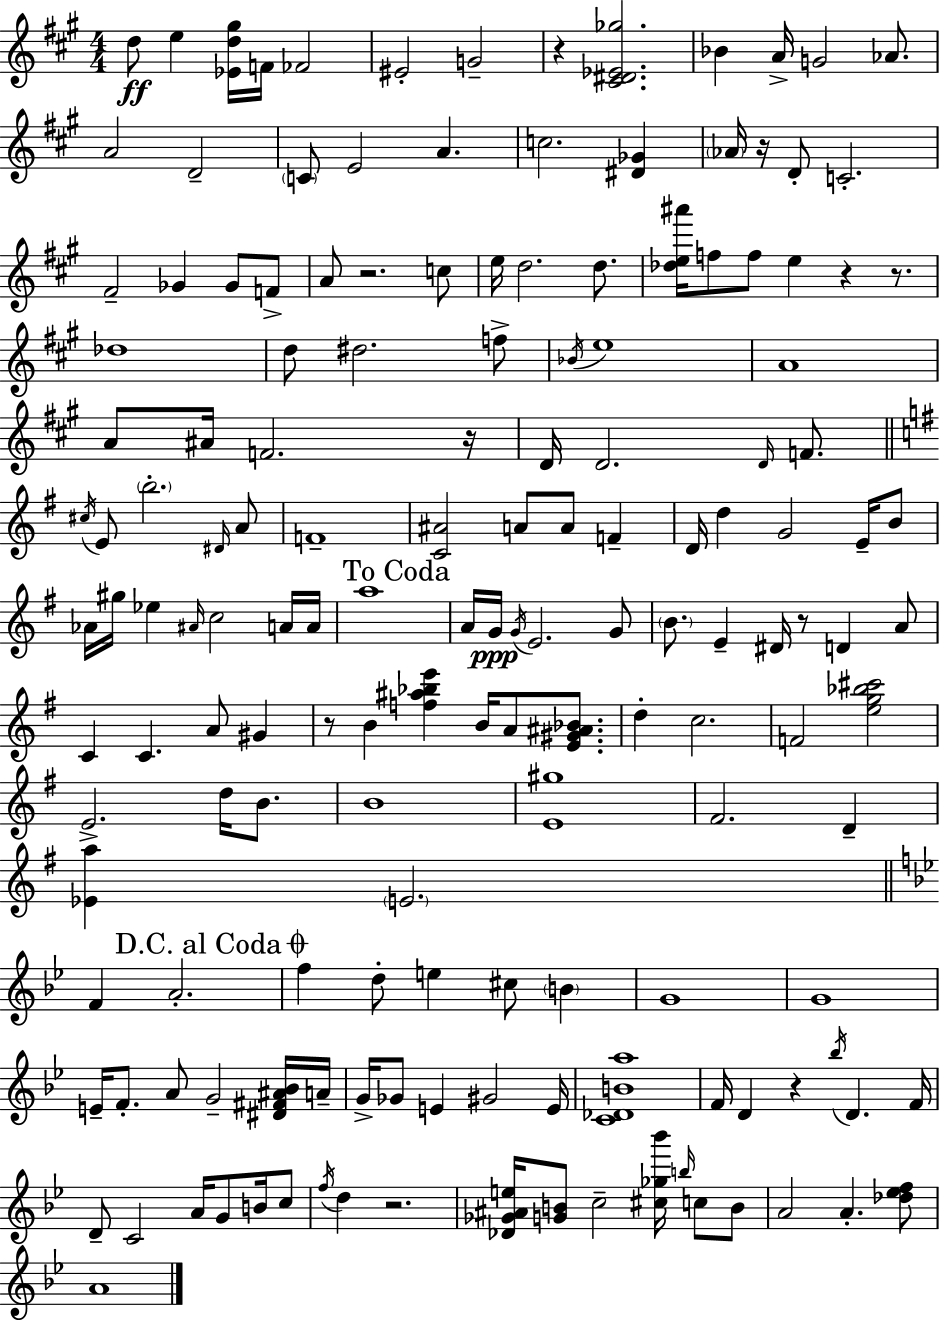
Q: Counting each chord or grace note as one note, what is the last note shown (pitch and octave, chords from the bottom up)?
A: A4